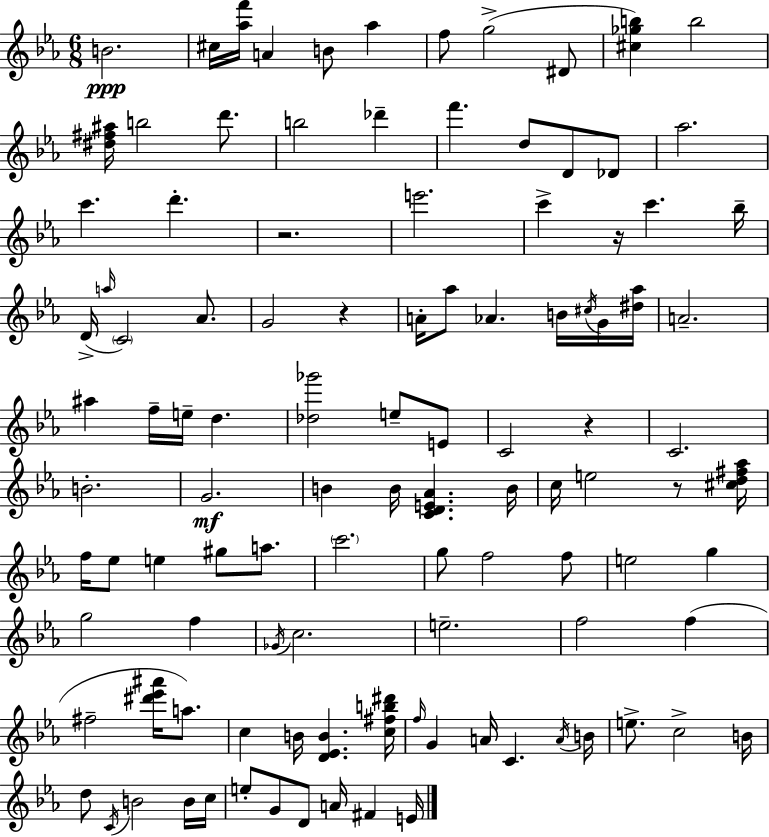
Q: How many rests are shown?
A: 5